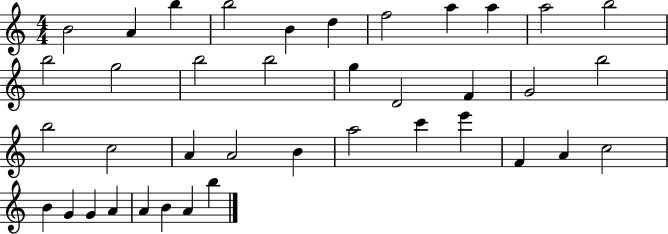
{
  \clef treble
  \numericTimeSignature
  \time 4/4
  \key c \major
  b'2 a'4 b''4 | b''2 b'4 d''4 | f''2 a''4 a''4 | a''2 b''2 | \break b''2 g''2 | b''2 b''2 | g''4 d'2 f'4 | g'2 b''2 | \break b''2 c''2 | a'4 a'2 b'4 | a''2 c'''4 e'''4 | f'4 a'4 c''2 | \break b'4 g'4 g'4 a'4 | a'4 b'4 a'4 b''4 | \bar "|."
}